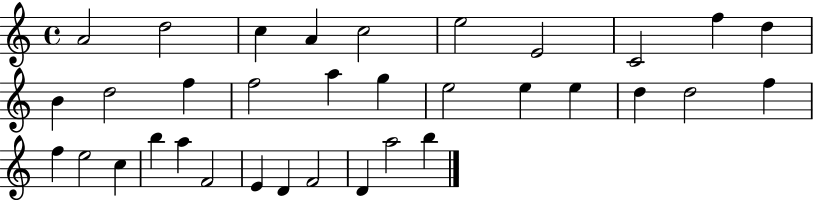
{
  \clef treble
  \time 4/4
  \defaultTimeSignature
  \key c \major
  a'2 d''2 | c''4 a'4 c''2 | e''2 e'2 | c'2 f''4 d''4 | \break b'4 d''2 f''4 | f''2 a''4 g''4 | e''2 e''4 e''4 | d''4 d''2 f''4 | \break f''4 e''2 c''4 | b''4 a''4 f'2 | e'4 d'4 f'2 | d'4 a''2 b''4 | \break \bar "|."
}